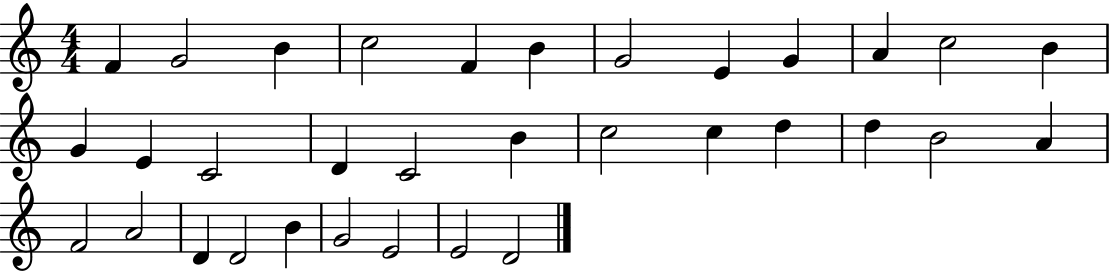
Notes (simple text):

F4/q G4/h B4/q C5/h F4/q B4/q G4/h E4/q G4/q A4/q C5/h B4/q G4/q E4/q C4/h D4/q C4/h B4/q C5/h C5/q D5/q D5/q B4/h A4/q F4/h A4/h D4/q D4/h B4/q G4/h E4/h E4/h D4/h